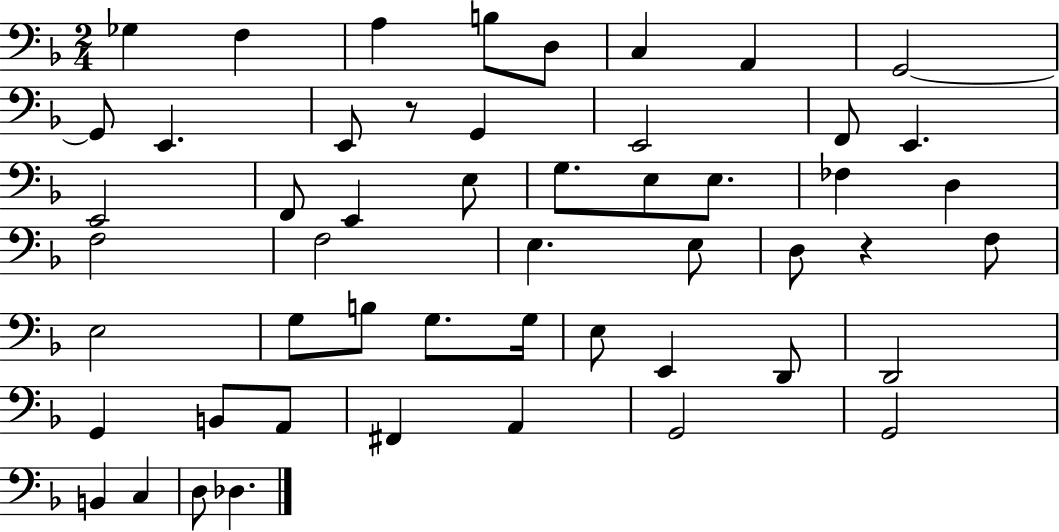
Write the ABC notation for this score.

X:1
T:
M:2/4
L:1/8
K:F clef=bass
_G,2 F,2 | A,2 =B, D, | C,2 A,,2 | G,,4- |
G,, E,,3 | E,, z G,,2 | E,,4 | F,, E,,3 |
E,,4 | F,, E,,2 E, | G,3/2 E, E,3/2 | _F,2 D,2 |
F,4 | F,4 | E,3 E, | D, z2 F, |
E,4 | G, =B, G,3/2 G,/2 | E, E,,2 D,, | D,,4 |
G,,2 =B,, A,, | ^F,,2 A,,2 | G,,4 | G,,4 |
=B,,2 C,2 | D, _D,3 |]